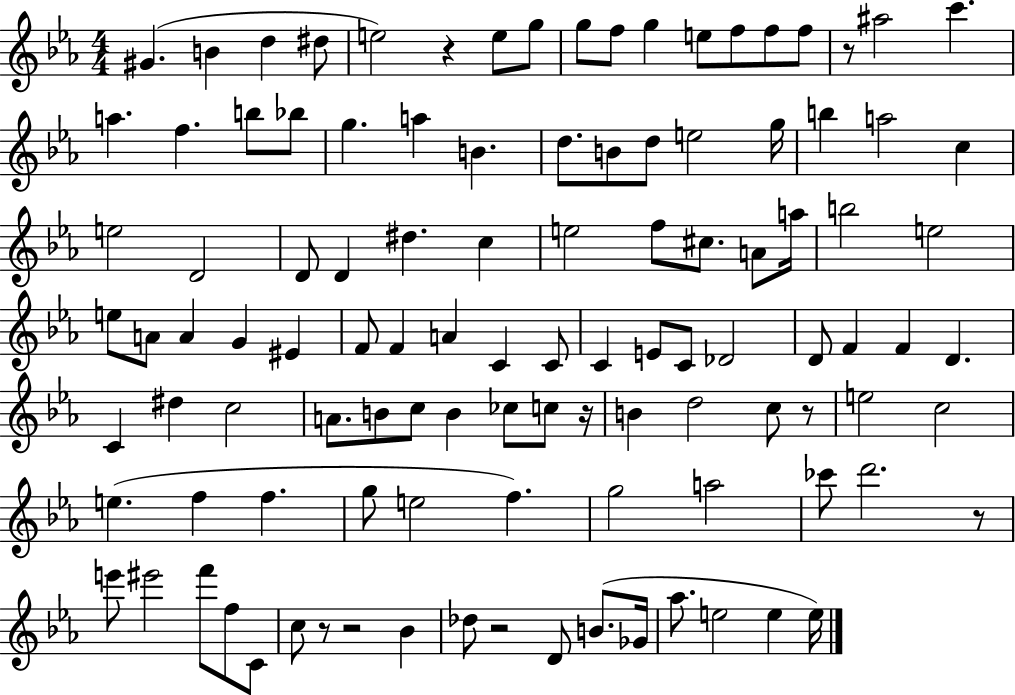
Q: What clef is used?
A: treble